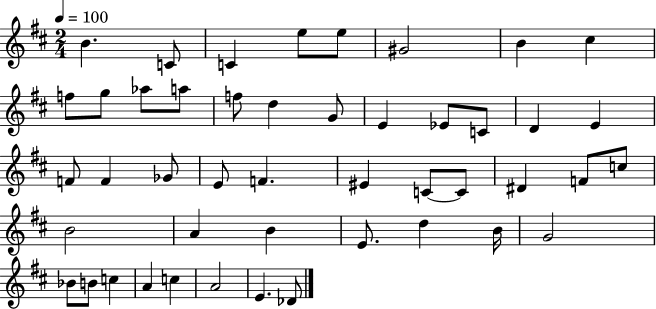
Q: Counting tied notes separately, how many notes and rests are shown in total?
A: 46